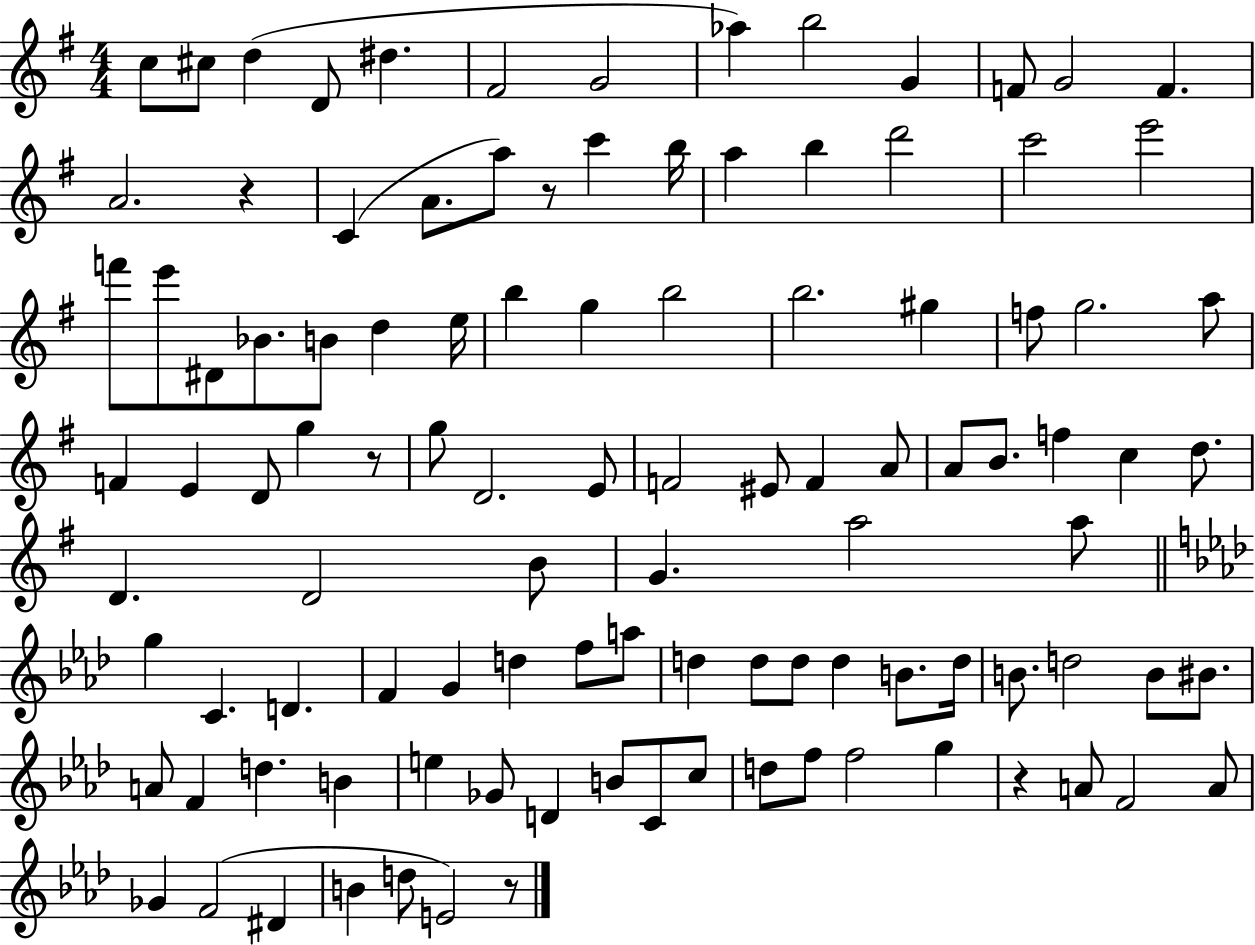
{
  \clef treble
  \numericTimeSignature
  \time 4/4
  \key g \major
  c''8 cis''8 d''4( d'8 dis''4. | fis'2 g'2 | aes''4) b''2 g'4 | f'8 g'2 f'4. | \break a'2. r4 | c'4( a'8. a''8) r8 c'''4 b''16 | a''4 b''4 d'''2 | c'''2 e'''2 | \break f'''8 e'''8 dis'8 bes'8. b'8 d''4 e''16 | b''4 g''4 b''2 | b''2. gis''4 | f''8 g''2. a''8 | \break f'4 e'4 d'8 g''4 r8 | g''8 d'2. e'8 | f'2 eis'8 f'4 a'8 | a'8 b'8. f''4 c''4 d''8. | \break d'4. d'2 b'8 | g'4. a''2 a''8 | \bar "||" \break \key f \minor g''4 c'4. d'4. | f'4 g'4 d''4 f''8 a''8 | d''4 d''8 d''8 d''4 b'8. d''16 | b'8. d''2 b'8 bis'8. | \break a'8 f'4 d''4. b'4 | e''4 ges'8 d'4 b'8 c'8 c''8 | d''8 f''8 f''2 g''4 | r4 a'8 f'2 a'8 | \break ges'4 f'2( dis'4 | b'4 d''8 e'2) r8 | \bar "|."
}